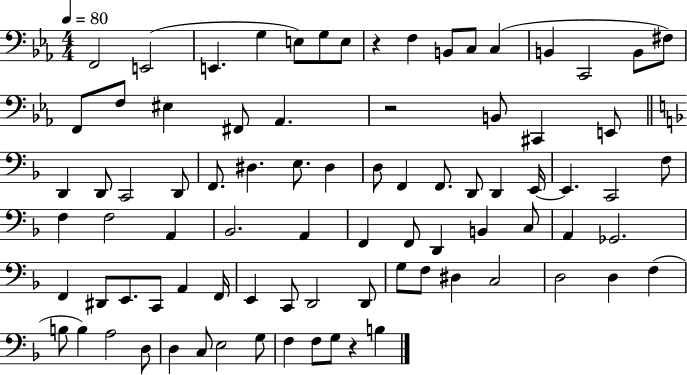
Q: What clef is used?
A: bass